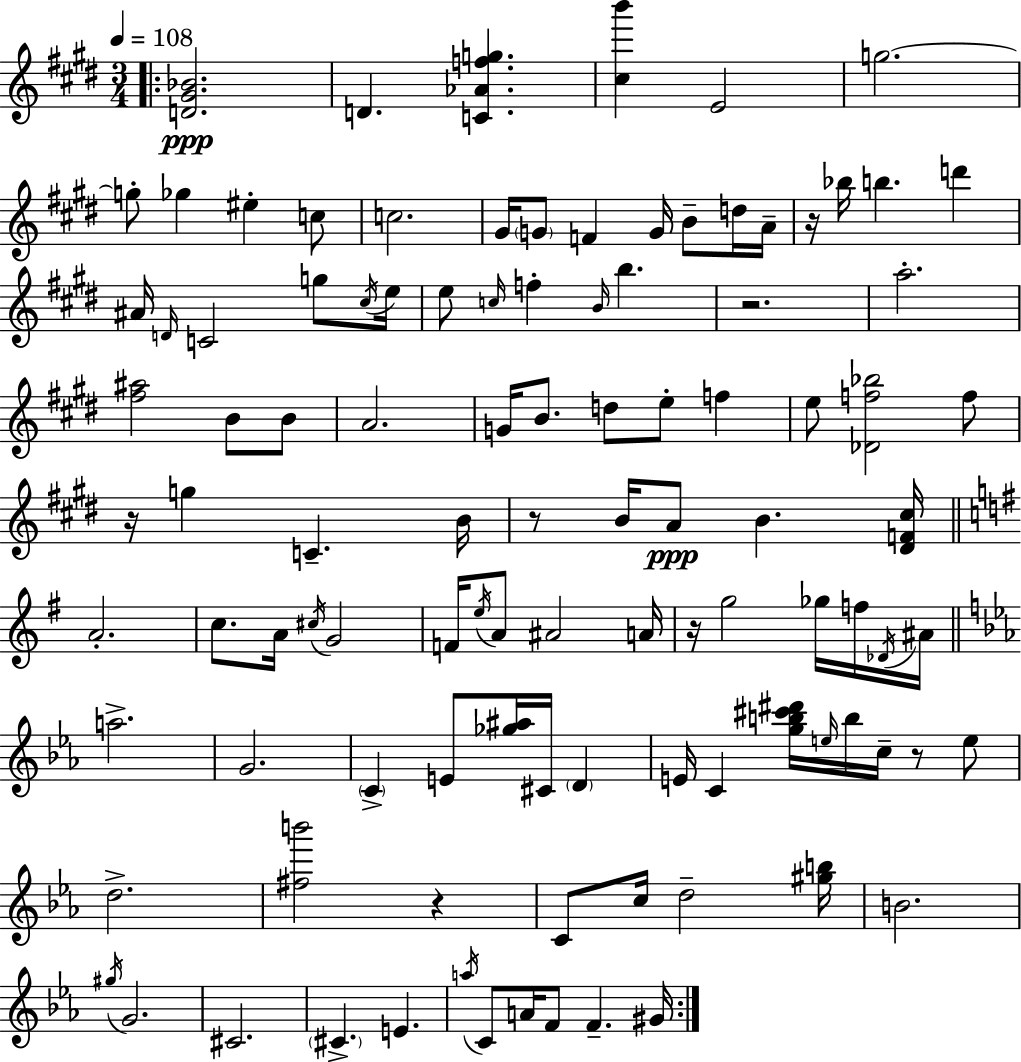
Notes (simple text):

[D4,G#4,Bb4]/h. D4/q. [C4,Ab4,F5,G5]/q. [C#5,B6]/q E4/h G5/h. G5/e Gb5/q E#5/q C5/e C5/h. G#4/s G4/e F4/q G4/s B4/e D5/s A4/s R/s Bb5/s B5/q. D6/q A#4/s {D4/s} C4/h G5/e {C#5/s} E5/s E5/e {C5/s} F5/q {B4/s} B5/q. R/h. A5/h. [F#5,A#5]/h B4/e B4/e A4/h. G4/s B4/e. D5/e E5/e F5/q E5/e [Db4,F5,Bb5]/h F5/e R/s G5/q C4/q. B4/s R/e B4/s A4/e B4/q. [D#4,F4,C#5]/s A4/h. C5/e. A4/s {C#5/s} G4/h F4/s {E5/s} A4/e A#4/h A4/s R/s G5/h Gb5/s F5/s {Db4/s} A#4/s A5/h. G4/h. C4/q E4/e [Gb5,A#5]/s C#4/s D4/q E4/s C4/q [G5,B5,C#6,D#6]/s {E5/s} B5/s C5/s R/e E5/e D5/h. [F#5,B6]/h R/q C4/e C5/s D5/h [G#5,B5]/s B4/h. {G#5/s} G4/h. C#4/h. C#4/q. E4/q. {A5/s} C4/e A4/s F4/e F4/q. G#4/s